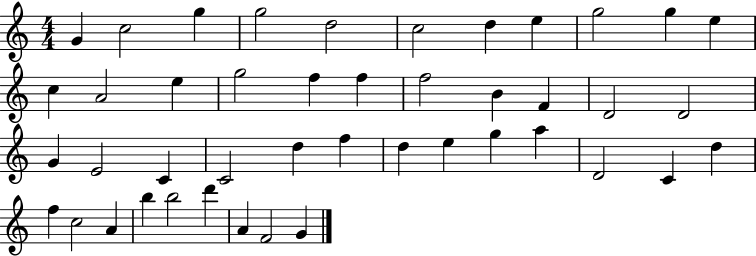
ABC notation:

X:1
T:
M:4/4
L:1/8
K:C
G2 c4 g2 | g4 d4 | c4 d2 e2 | g4 g2 e2 |
c2 A4 e2 | g4 f2 f2 | f4 B2 F2 | D4 D4 |
G2 E4 C2 | C4 d2 f2 | d2 e2 g2 a2 | D4 C2 d2 |
f2 c4 A2 | b2 b4 d'2 | A2 F4 G2 |]